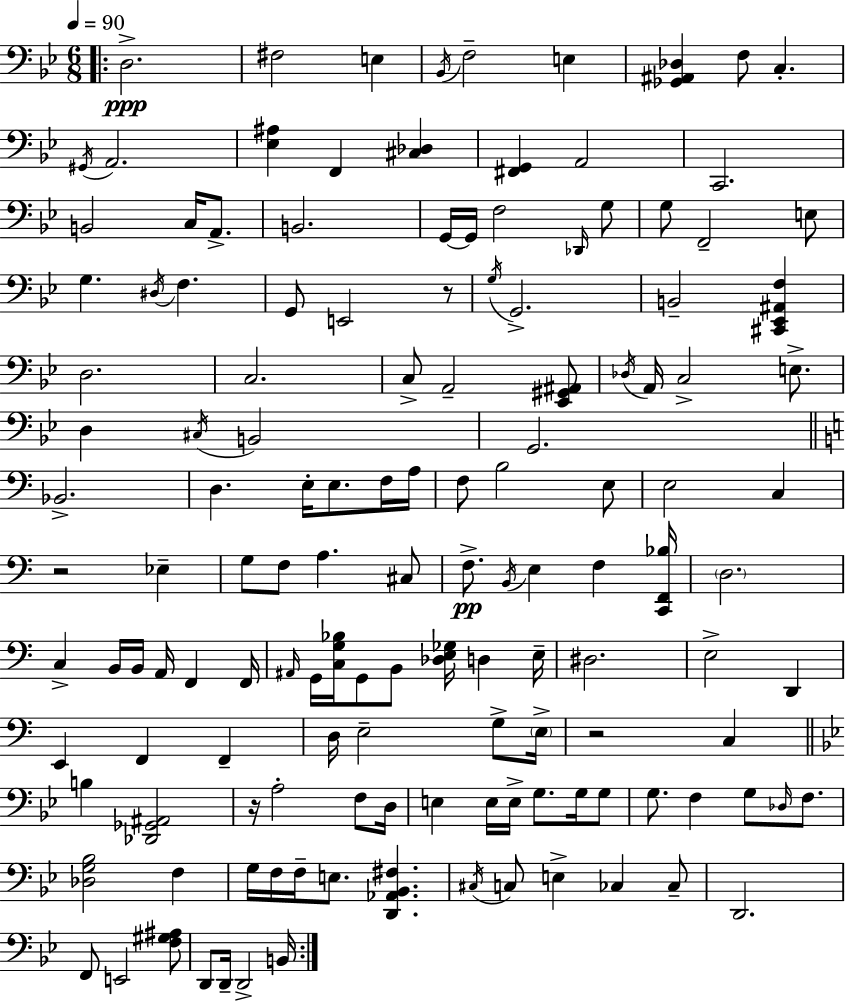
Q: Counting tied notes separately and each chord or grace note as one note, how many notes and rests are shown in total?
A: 138